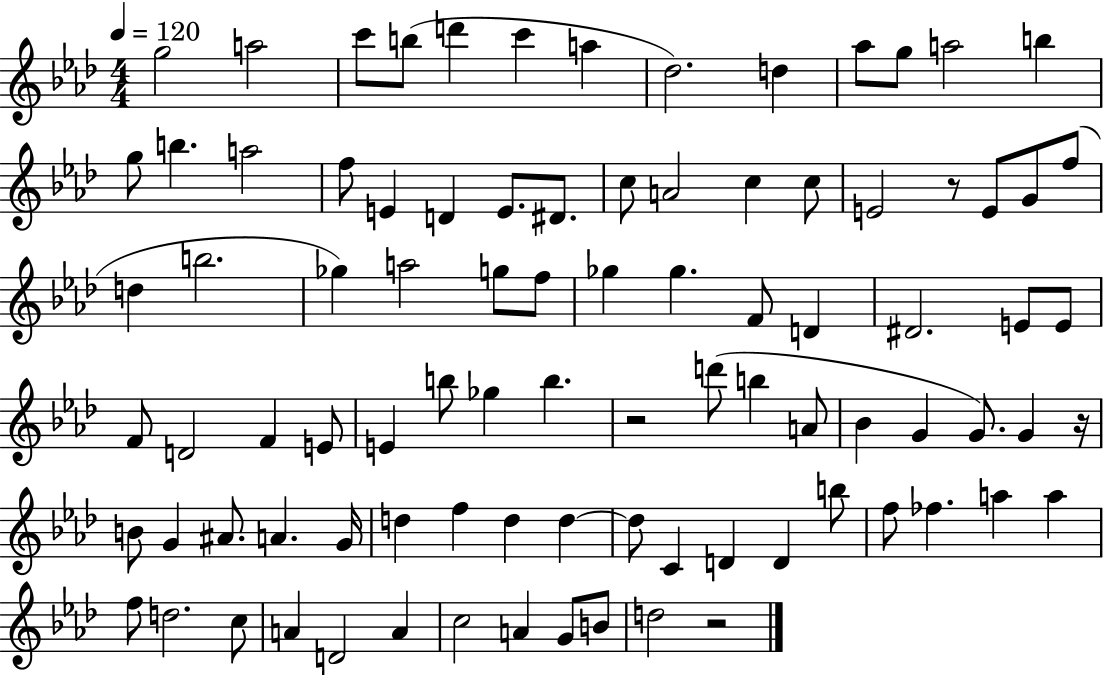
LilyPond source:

{
  \clef treble
  \numericTimeSignature
  \time 4/4
  \key aes \major
  \tempo 4 = 120
  g''2 a''2 | c'''8 b''8( d'''4 c'''4 a''4 | des''2.) d''4 | aes''8 g''8 a''2 b''4 | \break g''8 b''4. a''2 | f''8 e'4 d'4 e'8. dis'8. | c''8 a'2 c''4 c''8 | e'2 r8 e'8 g'8 f''8( | \break d''4 b''2. | ges''4) a''2 g''8 f''8 | ges''4 ges''4. f'8 d'4 | dis'2. e'8 e'8 | \break f'8 d'2 f'4 e'8 | e'4 b''8 ges''4 b''4. | r2 d'''8( b''4 a'8 | bes'4 g'4 g'8.) g'4 r16 | \break b'8 g'4 ais'8. a'4. g'16 | d''4 f''4 d''4 d''4~ | d''8 c'4 d'4 d'4 b''8 | f''8 fes''4. a''4 a''4 | \break f''8 d''2. c''8 | a'4 d'2 a'4 | c''2 a'4 g'8 b'8 | d''2 r2 | \break \bar "|."
}